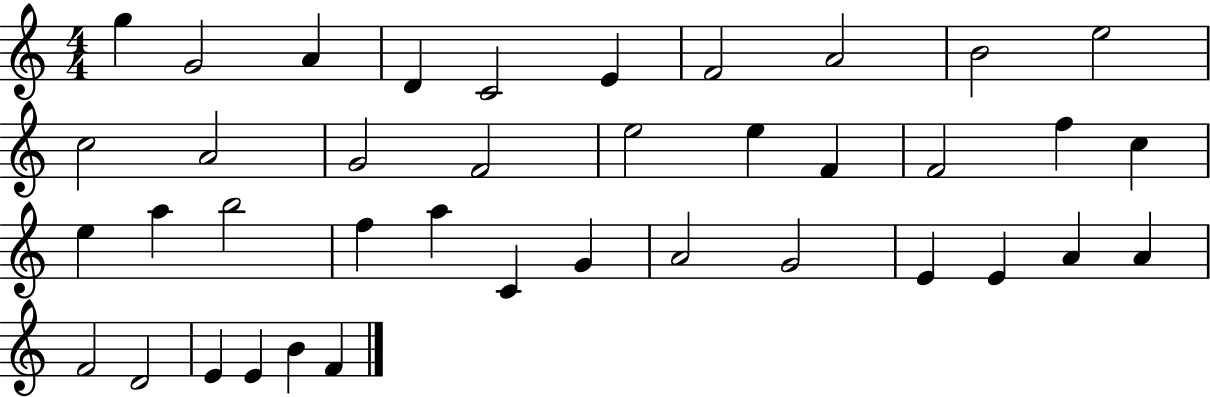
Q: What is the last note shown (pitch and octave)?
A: F4